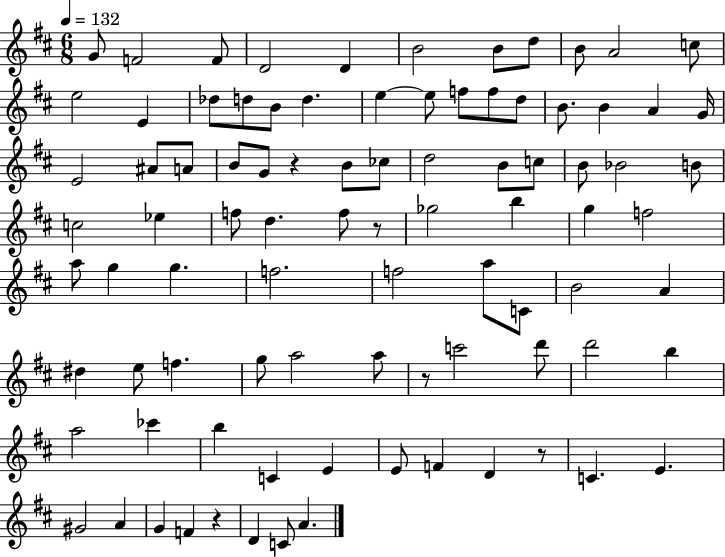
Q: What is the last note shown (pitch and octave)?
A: A4